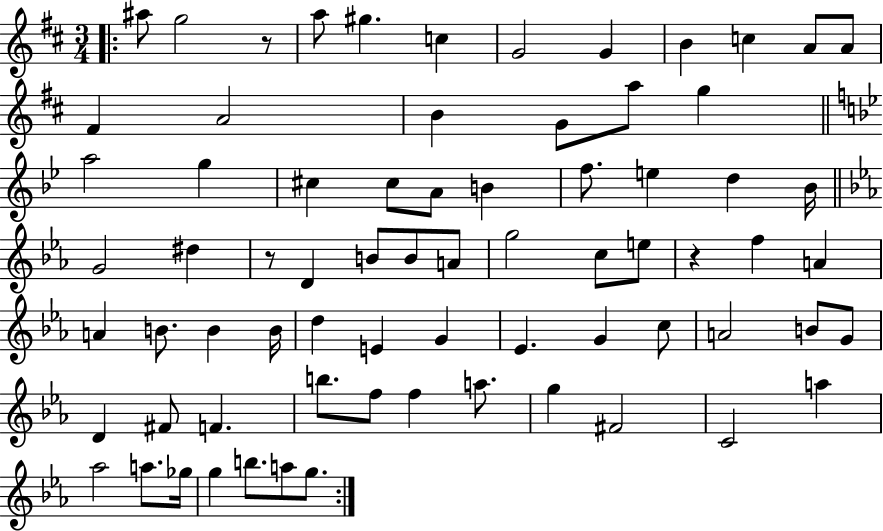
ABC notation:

X:1
T:
M:3/4
L:1/8
K:D
|: ^a g4 z | a ^g3 =c2 | G4 G2 | B2 =c2 A A |
F2 A4 | B2 G a g2 ||
K:Bb
a4 g2 | ^c2 ^c A =B2 | f3/2 =e2 d2 B/2 ||
K:Eb
G4 ^d2 | z D2 =B =B =A | g4 c =e | z2 f2 =A2 |
=A2 =B3/2 =B2 =B/2 | d2 =E2 G2 | E3 G2 c | =A4 =B G |
D2 ^F =F3 | =b3/2 f f2 =a3/2 | g2 ^F4 | C4 =a2 |
a4 =a3/2 _g/2 | g2 =b3/2 =a g3/2 :|